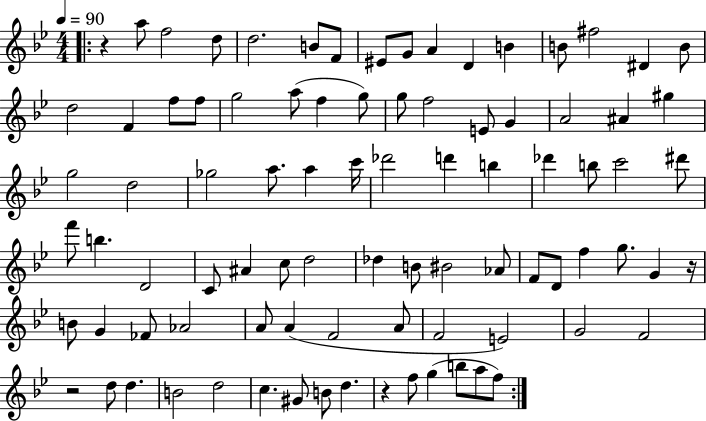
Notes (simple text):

R/q A5/e F5/h D5/e D5/h. B4/e F4/e E#4/e G4/e A4/q D4/q B4/q B4/e F#5/h D#4/q B4/e D5/h F4/q F5/e F5/e G5/h A5/e F5/q G5/e G5/e F5/h E4/e G4/q A4/h A#4/q G#5/q G5/h D5/h Gb5/h A5/e. A5/q C6/s Db6/h D6/q B5/q Db6/q B5/e C6/h D#6/e F6/e B5/q. D4/h C4/e A#4/q C5/e D5/h Db5/q B4/e B#4/h Ab4/e F4/e D4/e F5/q G5/e. G4/q R/s B4/e G4/q Fb4/e Ab4/h A4/e A4/q F4/h A4/e F4/h E4/h G4/h F4/h R/h D5/e D5/q. B4/h D5/h C5/q. G#4/e B4/e D5/q. R/q F5/e G5/q B5/e A5/e F5/e